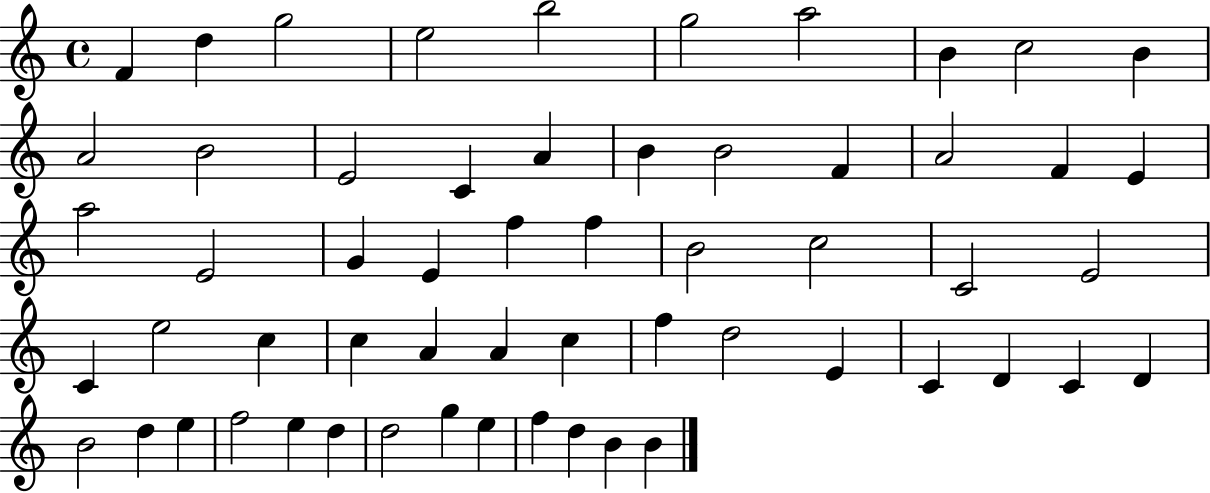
X:1
T:
M:C
L:1/8
K:C
F2 d2 g4 | e4 b4 | g4 a4 | B2 c4 B2 |
A4 B4 | E4 C2 A2 | B2 B4 F2 | A4 F2 E2 |
a4 E4 | G2 E2 f2 f2 | B4 c4 | C4 E4 |
C2 e4 c2 | c2 A2 A2 c2 | f2 d4 E2 | C2 D2 C2 D2 |
B4 d2 e2 | f4 e2 d2 | d4 g2 e2 | f2 d2 B2 B2 |]